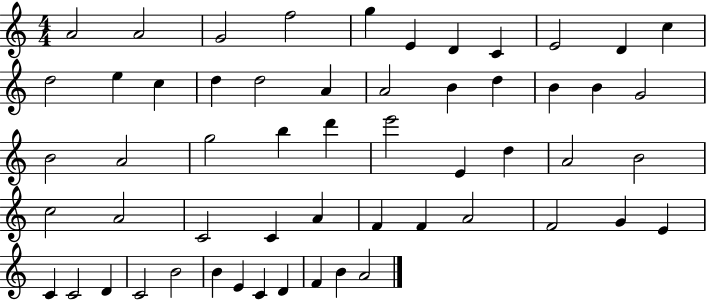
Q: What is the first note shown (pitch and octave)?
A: A4